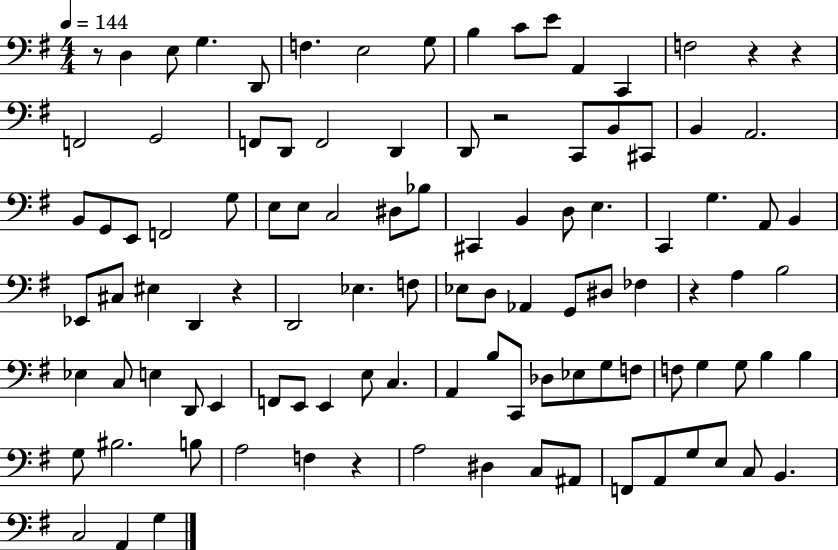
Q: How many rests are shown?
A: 7